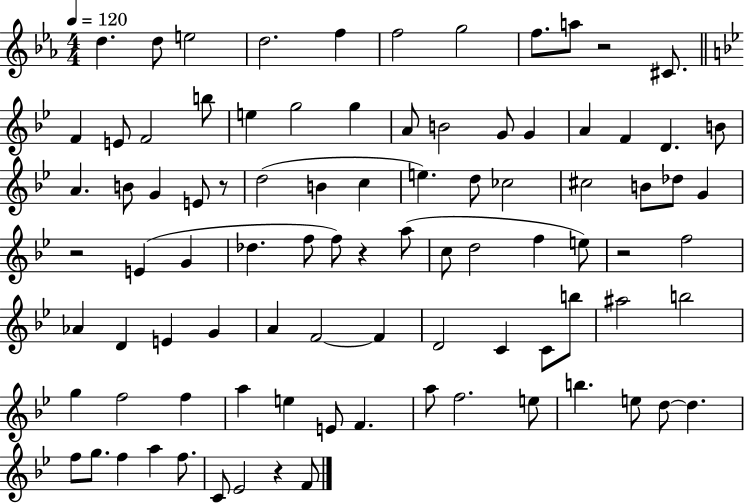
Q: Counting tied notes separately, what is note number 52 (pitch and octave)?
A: D4